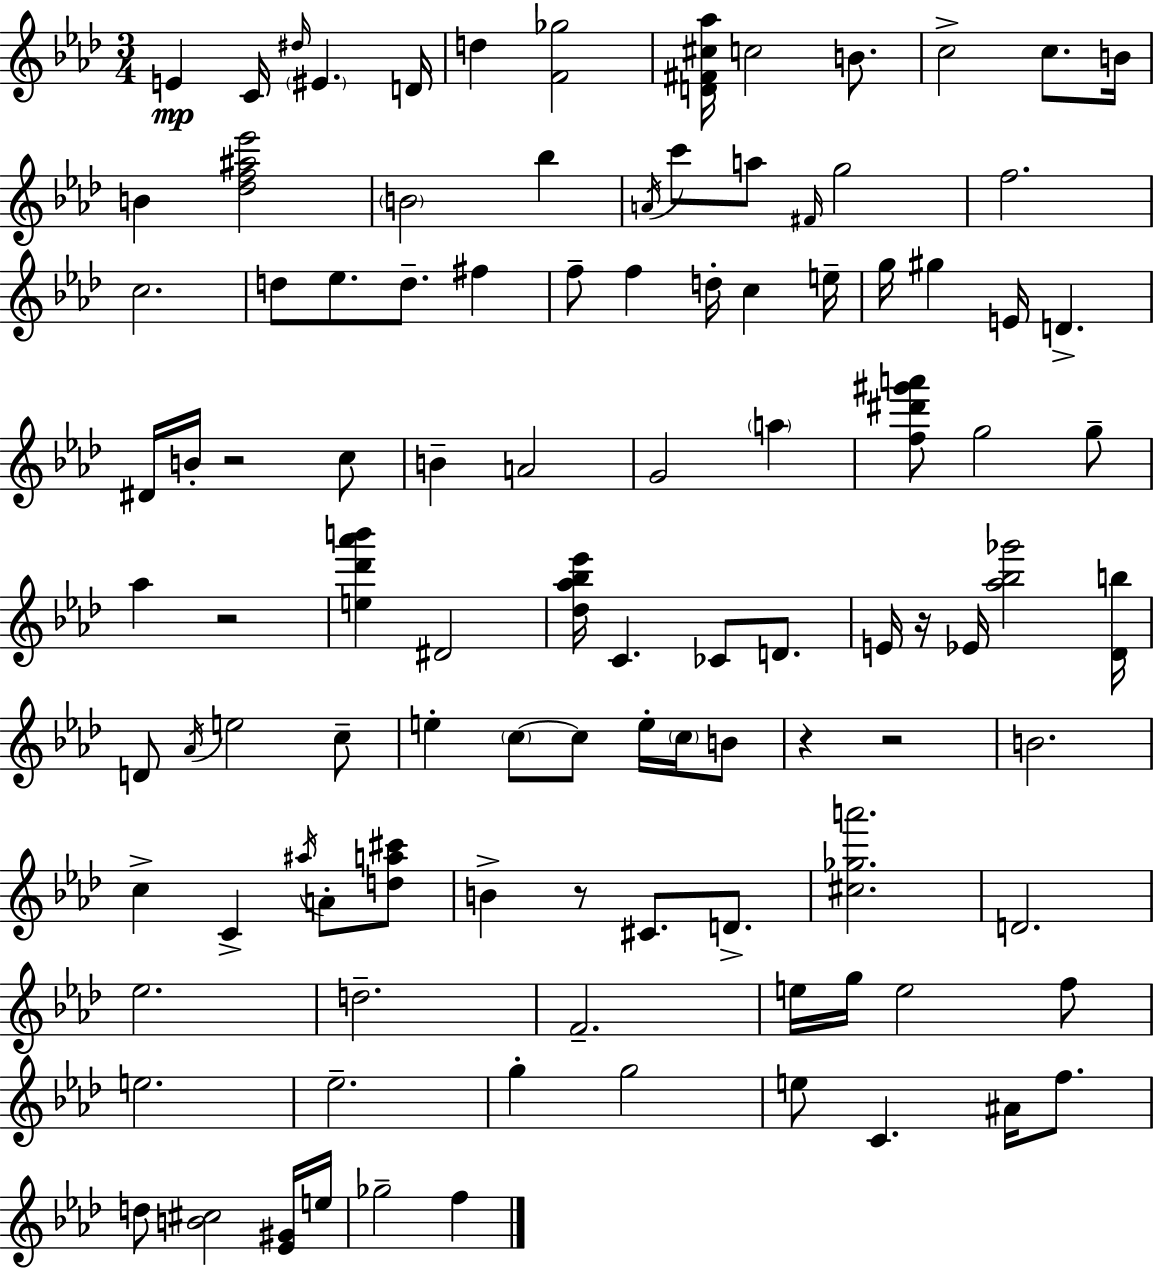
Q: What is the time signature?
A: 3/4